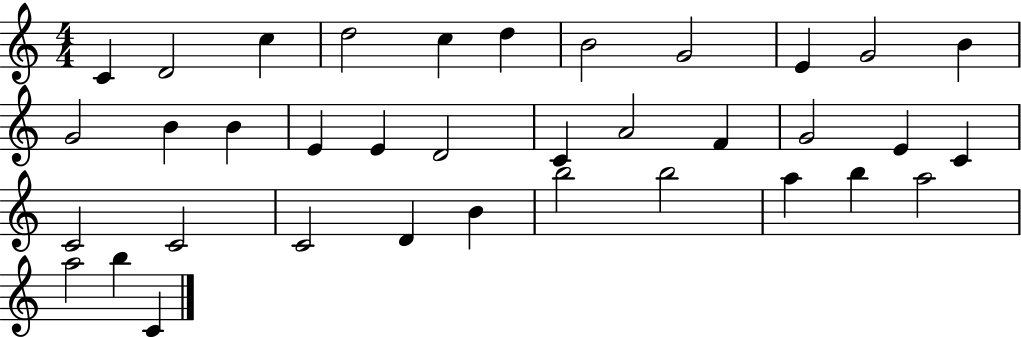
{
  \clef treble
  \numericTimeSignature
  \time 4/4
  \key c \major
  c'4 d'2 c''4 | d''2 c''4 d''4 | b'2 g'2 | e'4 g'2 b'4 | \break g'2 b'4 b'4 | e'4 e'4 d'2 | c'4 a'2 f'4 | g'2 e'4 c'4 | \break c'2 c'2 | c'2 d'4 b'4 | b''2 b''2 | a''4 b''4 a''2 | \break a''2 b''4 c'4 | \bar "|."
}